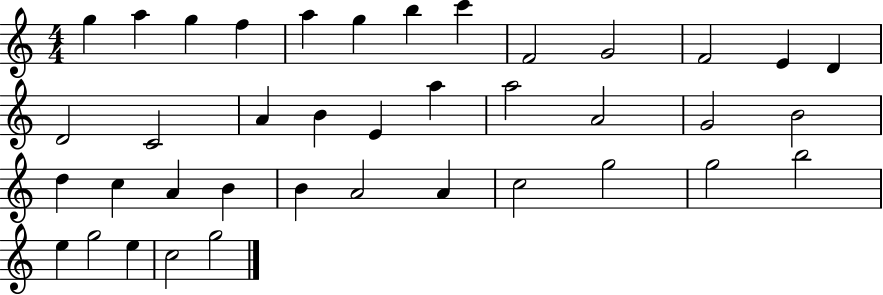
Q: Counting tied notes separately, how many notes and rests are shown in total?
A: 39